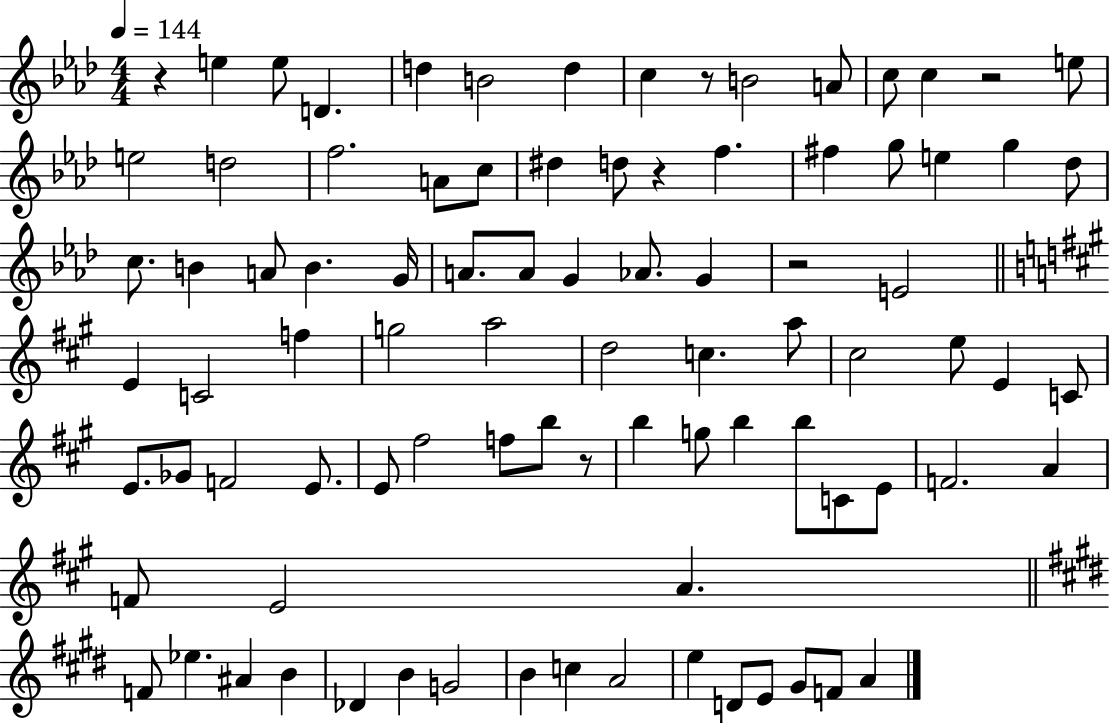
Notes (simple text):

R/q E5/q E5/e D4/q. D5/q B4/h D5/q C5/q R/e B4/h A4/e C5/e C5/q R/h E5/e E5/h D5/h F5/h. A4/e C5/e D#5/q D5/e R/q F5/q. F#5/q G5/e E5/q G5/q Db5/e C5/e. B4/q A4/e B4/q. G4/s A4/e. A4/e G4/q Ab4/e. G4/q R/h E4/h E4/q C4/h F5/q G5/h A5/h D5/h C5/q. A5/e C#5/h E5/e E4/q C4/e E4/e. Gb4/e F4/h E4/e. E4/e F#5/h F5/e B5/e R/e B5/q G5/e B5/q B5/e C4/e E4/e F4/h. A4/q F4/e E4/h A4/q. F4/e Eb5/q. A#4/q B4/q Db4/q B4/q G4/h B4/q C5/q A4/h E5/q D4/e E4/e G#4/e F4/e A4/q